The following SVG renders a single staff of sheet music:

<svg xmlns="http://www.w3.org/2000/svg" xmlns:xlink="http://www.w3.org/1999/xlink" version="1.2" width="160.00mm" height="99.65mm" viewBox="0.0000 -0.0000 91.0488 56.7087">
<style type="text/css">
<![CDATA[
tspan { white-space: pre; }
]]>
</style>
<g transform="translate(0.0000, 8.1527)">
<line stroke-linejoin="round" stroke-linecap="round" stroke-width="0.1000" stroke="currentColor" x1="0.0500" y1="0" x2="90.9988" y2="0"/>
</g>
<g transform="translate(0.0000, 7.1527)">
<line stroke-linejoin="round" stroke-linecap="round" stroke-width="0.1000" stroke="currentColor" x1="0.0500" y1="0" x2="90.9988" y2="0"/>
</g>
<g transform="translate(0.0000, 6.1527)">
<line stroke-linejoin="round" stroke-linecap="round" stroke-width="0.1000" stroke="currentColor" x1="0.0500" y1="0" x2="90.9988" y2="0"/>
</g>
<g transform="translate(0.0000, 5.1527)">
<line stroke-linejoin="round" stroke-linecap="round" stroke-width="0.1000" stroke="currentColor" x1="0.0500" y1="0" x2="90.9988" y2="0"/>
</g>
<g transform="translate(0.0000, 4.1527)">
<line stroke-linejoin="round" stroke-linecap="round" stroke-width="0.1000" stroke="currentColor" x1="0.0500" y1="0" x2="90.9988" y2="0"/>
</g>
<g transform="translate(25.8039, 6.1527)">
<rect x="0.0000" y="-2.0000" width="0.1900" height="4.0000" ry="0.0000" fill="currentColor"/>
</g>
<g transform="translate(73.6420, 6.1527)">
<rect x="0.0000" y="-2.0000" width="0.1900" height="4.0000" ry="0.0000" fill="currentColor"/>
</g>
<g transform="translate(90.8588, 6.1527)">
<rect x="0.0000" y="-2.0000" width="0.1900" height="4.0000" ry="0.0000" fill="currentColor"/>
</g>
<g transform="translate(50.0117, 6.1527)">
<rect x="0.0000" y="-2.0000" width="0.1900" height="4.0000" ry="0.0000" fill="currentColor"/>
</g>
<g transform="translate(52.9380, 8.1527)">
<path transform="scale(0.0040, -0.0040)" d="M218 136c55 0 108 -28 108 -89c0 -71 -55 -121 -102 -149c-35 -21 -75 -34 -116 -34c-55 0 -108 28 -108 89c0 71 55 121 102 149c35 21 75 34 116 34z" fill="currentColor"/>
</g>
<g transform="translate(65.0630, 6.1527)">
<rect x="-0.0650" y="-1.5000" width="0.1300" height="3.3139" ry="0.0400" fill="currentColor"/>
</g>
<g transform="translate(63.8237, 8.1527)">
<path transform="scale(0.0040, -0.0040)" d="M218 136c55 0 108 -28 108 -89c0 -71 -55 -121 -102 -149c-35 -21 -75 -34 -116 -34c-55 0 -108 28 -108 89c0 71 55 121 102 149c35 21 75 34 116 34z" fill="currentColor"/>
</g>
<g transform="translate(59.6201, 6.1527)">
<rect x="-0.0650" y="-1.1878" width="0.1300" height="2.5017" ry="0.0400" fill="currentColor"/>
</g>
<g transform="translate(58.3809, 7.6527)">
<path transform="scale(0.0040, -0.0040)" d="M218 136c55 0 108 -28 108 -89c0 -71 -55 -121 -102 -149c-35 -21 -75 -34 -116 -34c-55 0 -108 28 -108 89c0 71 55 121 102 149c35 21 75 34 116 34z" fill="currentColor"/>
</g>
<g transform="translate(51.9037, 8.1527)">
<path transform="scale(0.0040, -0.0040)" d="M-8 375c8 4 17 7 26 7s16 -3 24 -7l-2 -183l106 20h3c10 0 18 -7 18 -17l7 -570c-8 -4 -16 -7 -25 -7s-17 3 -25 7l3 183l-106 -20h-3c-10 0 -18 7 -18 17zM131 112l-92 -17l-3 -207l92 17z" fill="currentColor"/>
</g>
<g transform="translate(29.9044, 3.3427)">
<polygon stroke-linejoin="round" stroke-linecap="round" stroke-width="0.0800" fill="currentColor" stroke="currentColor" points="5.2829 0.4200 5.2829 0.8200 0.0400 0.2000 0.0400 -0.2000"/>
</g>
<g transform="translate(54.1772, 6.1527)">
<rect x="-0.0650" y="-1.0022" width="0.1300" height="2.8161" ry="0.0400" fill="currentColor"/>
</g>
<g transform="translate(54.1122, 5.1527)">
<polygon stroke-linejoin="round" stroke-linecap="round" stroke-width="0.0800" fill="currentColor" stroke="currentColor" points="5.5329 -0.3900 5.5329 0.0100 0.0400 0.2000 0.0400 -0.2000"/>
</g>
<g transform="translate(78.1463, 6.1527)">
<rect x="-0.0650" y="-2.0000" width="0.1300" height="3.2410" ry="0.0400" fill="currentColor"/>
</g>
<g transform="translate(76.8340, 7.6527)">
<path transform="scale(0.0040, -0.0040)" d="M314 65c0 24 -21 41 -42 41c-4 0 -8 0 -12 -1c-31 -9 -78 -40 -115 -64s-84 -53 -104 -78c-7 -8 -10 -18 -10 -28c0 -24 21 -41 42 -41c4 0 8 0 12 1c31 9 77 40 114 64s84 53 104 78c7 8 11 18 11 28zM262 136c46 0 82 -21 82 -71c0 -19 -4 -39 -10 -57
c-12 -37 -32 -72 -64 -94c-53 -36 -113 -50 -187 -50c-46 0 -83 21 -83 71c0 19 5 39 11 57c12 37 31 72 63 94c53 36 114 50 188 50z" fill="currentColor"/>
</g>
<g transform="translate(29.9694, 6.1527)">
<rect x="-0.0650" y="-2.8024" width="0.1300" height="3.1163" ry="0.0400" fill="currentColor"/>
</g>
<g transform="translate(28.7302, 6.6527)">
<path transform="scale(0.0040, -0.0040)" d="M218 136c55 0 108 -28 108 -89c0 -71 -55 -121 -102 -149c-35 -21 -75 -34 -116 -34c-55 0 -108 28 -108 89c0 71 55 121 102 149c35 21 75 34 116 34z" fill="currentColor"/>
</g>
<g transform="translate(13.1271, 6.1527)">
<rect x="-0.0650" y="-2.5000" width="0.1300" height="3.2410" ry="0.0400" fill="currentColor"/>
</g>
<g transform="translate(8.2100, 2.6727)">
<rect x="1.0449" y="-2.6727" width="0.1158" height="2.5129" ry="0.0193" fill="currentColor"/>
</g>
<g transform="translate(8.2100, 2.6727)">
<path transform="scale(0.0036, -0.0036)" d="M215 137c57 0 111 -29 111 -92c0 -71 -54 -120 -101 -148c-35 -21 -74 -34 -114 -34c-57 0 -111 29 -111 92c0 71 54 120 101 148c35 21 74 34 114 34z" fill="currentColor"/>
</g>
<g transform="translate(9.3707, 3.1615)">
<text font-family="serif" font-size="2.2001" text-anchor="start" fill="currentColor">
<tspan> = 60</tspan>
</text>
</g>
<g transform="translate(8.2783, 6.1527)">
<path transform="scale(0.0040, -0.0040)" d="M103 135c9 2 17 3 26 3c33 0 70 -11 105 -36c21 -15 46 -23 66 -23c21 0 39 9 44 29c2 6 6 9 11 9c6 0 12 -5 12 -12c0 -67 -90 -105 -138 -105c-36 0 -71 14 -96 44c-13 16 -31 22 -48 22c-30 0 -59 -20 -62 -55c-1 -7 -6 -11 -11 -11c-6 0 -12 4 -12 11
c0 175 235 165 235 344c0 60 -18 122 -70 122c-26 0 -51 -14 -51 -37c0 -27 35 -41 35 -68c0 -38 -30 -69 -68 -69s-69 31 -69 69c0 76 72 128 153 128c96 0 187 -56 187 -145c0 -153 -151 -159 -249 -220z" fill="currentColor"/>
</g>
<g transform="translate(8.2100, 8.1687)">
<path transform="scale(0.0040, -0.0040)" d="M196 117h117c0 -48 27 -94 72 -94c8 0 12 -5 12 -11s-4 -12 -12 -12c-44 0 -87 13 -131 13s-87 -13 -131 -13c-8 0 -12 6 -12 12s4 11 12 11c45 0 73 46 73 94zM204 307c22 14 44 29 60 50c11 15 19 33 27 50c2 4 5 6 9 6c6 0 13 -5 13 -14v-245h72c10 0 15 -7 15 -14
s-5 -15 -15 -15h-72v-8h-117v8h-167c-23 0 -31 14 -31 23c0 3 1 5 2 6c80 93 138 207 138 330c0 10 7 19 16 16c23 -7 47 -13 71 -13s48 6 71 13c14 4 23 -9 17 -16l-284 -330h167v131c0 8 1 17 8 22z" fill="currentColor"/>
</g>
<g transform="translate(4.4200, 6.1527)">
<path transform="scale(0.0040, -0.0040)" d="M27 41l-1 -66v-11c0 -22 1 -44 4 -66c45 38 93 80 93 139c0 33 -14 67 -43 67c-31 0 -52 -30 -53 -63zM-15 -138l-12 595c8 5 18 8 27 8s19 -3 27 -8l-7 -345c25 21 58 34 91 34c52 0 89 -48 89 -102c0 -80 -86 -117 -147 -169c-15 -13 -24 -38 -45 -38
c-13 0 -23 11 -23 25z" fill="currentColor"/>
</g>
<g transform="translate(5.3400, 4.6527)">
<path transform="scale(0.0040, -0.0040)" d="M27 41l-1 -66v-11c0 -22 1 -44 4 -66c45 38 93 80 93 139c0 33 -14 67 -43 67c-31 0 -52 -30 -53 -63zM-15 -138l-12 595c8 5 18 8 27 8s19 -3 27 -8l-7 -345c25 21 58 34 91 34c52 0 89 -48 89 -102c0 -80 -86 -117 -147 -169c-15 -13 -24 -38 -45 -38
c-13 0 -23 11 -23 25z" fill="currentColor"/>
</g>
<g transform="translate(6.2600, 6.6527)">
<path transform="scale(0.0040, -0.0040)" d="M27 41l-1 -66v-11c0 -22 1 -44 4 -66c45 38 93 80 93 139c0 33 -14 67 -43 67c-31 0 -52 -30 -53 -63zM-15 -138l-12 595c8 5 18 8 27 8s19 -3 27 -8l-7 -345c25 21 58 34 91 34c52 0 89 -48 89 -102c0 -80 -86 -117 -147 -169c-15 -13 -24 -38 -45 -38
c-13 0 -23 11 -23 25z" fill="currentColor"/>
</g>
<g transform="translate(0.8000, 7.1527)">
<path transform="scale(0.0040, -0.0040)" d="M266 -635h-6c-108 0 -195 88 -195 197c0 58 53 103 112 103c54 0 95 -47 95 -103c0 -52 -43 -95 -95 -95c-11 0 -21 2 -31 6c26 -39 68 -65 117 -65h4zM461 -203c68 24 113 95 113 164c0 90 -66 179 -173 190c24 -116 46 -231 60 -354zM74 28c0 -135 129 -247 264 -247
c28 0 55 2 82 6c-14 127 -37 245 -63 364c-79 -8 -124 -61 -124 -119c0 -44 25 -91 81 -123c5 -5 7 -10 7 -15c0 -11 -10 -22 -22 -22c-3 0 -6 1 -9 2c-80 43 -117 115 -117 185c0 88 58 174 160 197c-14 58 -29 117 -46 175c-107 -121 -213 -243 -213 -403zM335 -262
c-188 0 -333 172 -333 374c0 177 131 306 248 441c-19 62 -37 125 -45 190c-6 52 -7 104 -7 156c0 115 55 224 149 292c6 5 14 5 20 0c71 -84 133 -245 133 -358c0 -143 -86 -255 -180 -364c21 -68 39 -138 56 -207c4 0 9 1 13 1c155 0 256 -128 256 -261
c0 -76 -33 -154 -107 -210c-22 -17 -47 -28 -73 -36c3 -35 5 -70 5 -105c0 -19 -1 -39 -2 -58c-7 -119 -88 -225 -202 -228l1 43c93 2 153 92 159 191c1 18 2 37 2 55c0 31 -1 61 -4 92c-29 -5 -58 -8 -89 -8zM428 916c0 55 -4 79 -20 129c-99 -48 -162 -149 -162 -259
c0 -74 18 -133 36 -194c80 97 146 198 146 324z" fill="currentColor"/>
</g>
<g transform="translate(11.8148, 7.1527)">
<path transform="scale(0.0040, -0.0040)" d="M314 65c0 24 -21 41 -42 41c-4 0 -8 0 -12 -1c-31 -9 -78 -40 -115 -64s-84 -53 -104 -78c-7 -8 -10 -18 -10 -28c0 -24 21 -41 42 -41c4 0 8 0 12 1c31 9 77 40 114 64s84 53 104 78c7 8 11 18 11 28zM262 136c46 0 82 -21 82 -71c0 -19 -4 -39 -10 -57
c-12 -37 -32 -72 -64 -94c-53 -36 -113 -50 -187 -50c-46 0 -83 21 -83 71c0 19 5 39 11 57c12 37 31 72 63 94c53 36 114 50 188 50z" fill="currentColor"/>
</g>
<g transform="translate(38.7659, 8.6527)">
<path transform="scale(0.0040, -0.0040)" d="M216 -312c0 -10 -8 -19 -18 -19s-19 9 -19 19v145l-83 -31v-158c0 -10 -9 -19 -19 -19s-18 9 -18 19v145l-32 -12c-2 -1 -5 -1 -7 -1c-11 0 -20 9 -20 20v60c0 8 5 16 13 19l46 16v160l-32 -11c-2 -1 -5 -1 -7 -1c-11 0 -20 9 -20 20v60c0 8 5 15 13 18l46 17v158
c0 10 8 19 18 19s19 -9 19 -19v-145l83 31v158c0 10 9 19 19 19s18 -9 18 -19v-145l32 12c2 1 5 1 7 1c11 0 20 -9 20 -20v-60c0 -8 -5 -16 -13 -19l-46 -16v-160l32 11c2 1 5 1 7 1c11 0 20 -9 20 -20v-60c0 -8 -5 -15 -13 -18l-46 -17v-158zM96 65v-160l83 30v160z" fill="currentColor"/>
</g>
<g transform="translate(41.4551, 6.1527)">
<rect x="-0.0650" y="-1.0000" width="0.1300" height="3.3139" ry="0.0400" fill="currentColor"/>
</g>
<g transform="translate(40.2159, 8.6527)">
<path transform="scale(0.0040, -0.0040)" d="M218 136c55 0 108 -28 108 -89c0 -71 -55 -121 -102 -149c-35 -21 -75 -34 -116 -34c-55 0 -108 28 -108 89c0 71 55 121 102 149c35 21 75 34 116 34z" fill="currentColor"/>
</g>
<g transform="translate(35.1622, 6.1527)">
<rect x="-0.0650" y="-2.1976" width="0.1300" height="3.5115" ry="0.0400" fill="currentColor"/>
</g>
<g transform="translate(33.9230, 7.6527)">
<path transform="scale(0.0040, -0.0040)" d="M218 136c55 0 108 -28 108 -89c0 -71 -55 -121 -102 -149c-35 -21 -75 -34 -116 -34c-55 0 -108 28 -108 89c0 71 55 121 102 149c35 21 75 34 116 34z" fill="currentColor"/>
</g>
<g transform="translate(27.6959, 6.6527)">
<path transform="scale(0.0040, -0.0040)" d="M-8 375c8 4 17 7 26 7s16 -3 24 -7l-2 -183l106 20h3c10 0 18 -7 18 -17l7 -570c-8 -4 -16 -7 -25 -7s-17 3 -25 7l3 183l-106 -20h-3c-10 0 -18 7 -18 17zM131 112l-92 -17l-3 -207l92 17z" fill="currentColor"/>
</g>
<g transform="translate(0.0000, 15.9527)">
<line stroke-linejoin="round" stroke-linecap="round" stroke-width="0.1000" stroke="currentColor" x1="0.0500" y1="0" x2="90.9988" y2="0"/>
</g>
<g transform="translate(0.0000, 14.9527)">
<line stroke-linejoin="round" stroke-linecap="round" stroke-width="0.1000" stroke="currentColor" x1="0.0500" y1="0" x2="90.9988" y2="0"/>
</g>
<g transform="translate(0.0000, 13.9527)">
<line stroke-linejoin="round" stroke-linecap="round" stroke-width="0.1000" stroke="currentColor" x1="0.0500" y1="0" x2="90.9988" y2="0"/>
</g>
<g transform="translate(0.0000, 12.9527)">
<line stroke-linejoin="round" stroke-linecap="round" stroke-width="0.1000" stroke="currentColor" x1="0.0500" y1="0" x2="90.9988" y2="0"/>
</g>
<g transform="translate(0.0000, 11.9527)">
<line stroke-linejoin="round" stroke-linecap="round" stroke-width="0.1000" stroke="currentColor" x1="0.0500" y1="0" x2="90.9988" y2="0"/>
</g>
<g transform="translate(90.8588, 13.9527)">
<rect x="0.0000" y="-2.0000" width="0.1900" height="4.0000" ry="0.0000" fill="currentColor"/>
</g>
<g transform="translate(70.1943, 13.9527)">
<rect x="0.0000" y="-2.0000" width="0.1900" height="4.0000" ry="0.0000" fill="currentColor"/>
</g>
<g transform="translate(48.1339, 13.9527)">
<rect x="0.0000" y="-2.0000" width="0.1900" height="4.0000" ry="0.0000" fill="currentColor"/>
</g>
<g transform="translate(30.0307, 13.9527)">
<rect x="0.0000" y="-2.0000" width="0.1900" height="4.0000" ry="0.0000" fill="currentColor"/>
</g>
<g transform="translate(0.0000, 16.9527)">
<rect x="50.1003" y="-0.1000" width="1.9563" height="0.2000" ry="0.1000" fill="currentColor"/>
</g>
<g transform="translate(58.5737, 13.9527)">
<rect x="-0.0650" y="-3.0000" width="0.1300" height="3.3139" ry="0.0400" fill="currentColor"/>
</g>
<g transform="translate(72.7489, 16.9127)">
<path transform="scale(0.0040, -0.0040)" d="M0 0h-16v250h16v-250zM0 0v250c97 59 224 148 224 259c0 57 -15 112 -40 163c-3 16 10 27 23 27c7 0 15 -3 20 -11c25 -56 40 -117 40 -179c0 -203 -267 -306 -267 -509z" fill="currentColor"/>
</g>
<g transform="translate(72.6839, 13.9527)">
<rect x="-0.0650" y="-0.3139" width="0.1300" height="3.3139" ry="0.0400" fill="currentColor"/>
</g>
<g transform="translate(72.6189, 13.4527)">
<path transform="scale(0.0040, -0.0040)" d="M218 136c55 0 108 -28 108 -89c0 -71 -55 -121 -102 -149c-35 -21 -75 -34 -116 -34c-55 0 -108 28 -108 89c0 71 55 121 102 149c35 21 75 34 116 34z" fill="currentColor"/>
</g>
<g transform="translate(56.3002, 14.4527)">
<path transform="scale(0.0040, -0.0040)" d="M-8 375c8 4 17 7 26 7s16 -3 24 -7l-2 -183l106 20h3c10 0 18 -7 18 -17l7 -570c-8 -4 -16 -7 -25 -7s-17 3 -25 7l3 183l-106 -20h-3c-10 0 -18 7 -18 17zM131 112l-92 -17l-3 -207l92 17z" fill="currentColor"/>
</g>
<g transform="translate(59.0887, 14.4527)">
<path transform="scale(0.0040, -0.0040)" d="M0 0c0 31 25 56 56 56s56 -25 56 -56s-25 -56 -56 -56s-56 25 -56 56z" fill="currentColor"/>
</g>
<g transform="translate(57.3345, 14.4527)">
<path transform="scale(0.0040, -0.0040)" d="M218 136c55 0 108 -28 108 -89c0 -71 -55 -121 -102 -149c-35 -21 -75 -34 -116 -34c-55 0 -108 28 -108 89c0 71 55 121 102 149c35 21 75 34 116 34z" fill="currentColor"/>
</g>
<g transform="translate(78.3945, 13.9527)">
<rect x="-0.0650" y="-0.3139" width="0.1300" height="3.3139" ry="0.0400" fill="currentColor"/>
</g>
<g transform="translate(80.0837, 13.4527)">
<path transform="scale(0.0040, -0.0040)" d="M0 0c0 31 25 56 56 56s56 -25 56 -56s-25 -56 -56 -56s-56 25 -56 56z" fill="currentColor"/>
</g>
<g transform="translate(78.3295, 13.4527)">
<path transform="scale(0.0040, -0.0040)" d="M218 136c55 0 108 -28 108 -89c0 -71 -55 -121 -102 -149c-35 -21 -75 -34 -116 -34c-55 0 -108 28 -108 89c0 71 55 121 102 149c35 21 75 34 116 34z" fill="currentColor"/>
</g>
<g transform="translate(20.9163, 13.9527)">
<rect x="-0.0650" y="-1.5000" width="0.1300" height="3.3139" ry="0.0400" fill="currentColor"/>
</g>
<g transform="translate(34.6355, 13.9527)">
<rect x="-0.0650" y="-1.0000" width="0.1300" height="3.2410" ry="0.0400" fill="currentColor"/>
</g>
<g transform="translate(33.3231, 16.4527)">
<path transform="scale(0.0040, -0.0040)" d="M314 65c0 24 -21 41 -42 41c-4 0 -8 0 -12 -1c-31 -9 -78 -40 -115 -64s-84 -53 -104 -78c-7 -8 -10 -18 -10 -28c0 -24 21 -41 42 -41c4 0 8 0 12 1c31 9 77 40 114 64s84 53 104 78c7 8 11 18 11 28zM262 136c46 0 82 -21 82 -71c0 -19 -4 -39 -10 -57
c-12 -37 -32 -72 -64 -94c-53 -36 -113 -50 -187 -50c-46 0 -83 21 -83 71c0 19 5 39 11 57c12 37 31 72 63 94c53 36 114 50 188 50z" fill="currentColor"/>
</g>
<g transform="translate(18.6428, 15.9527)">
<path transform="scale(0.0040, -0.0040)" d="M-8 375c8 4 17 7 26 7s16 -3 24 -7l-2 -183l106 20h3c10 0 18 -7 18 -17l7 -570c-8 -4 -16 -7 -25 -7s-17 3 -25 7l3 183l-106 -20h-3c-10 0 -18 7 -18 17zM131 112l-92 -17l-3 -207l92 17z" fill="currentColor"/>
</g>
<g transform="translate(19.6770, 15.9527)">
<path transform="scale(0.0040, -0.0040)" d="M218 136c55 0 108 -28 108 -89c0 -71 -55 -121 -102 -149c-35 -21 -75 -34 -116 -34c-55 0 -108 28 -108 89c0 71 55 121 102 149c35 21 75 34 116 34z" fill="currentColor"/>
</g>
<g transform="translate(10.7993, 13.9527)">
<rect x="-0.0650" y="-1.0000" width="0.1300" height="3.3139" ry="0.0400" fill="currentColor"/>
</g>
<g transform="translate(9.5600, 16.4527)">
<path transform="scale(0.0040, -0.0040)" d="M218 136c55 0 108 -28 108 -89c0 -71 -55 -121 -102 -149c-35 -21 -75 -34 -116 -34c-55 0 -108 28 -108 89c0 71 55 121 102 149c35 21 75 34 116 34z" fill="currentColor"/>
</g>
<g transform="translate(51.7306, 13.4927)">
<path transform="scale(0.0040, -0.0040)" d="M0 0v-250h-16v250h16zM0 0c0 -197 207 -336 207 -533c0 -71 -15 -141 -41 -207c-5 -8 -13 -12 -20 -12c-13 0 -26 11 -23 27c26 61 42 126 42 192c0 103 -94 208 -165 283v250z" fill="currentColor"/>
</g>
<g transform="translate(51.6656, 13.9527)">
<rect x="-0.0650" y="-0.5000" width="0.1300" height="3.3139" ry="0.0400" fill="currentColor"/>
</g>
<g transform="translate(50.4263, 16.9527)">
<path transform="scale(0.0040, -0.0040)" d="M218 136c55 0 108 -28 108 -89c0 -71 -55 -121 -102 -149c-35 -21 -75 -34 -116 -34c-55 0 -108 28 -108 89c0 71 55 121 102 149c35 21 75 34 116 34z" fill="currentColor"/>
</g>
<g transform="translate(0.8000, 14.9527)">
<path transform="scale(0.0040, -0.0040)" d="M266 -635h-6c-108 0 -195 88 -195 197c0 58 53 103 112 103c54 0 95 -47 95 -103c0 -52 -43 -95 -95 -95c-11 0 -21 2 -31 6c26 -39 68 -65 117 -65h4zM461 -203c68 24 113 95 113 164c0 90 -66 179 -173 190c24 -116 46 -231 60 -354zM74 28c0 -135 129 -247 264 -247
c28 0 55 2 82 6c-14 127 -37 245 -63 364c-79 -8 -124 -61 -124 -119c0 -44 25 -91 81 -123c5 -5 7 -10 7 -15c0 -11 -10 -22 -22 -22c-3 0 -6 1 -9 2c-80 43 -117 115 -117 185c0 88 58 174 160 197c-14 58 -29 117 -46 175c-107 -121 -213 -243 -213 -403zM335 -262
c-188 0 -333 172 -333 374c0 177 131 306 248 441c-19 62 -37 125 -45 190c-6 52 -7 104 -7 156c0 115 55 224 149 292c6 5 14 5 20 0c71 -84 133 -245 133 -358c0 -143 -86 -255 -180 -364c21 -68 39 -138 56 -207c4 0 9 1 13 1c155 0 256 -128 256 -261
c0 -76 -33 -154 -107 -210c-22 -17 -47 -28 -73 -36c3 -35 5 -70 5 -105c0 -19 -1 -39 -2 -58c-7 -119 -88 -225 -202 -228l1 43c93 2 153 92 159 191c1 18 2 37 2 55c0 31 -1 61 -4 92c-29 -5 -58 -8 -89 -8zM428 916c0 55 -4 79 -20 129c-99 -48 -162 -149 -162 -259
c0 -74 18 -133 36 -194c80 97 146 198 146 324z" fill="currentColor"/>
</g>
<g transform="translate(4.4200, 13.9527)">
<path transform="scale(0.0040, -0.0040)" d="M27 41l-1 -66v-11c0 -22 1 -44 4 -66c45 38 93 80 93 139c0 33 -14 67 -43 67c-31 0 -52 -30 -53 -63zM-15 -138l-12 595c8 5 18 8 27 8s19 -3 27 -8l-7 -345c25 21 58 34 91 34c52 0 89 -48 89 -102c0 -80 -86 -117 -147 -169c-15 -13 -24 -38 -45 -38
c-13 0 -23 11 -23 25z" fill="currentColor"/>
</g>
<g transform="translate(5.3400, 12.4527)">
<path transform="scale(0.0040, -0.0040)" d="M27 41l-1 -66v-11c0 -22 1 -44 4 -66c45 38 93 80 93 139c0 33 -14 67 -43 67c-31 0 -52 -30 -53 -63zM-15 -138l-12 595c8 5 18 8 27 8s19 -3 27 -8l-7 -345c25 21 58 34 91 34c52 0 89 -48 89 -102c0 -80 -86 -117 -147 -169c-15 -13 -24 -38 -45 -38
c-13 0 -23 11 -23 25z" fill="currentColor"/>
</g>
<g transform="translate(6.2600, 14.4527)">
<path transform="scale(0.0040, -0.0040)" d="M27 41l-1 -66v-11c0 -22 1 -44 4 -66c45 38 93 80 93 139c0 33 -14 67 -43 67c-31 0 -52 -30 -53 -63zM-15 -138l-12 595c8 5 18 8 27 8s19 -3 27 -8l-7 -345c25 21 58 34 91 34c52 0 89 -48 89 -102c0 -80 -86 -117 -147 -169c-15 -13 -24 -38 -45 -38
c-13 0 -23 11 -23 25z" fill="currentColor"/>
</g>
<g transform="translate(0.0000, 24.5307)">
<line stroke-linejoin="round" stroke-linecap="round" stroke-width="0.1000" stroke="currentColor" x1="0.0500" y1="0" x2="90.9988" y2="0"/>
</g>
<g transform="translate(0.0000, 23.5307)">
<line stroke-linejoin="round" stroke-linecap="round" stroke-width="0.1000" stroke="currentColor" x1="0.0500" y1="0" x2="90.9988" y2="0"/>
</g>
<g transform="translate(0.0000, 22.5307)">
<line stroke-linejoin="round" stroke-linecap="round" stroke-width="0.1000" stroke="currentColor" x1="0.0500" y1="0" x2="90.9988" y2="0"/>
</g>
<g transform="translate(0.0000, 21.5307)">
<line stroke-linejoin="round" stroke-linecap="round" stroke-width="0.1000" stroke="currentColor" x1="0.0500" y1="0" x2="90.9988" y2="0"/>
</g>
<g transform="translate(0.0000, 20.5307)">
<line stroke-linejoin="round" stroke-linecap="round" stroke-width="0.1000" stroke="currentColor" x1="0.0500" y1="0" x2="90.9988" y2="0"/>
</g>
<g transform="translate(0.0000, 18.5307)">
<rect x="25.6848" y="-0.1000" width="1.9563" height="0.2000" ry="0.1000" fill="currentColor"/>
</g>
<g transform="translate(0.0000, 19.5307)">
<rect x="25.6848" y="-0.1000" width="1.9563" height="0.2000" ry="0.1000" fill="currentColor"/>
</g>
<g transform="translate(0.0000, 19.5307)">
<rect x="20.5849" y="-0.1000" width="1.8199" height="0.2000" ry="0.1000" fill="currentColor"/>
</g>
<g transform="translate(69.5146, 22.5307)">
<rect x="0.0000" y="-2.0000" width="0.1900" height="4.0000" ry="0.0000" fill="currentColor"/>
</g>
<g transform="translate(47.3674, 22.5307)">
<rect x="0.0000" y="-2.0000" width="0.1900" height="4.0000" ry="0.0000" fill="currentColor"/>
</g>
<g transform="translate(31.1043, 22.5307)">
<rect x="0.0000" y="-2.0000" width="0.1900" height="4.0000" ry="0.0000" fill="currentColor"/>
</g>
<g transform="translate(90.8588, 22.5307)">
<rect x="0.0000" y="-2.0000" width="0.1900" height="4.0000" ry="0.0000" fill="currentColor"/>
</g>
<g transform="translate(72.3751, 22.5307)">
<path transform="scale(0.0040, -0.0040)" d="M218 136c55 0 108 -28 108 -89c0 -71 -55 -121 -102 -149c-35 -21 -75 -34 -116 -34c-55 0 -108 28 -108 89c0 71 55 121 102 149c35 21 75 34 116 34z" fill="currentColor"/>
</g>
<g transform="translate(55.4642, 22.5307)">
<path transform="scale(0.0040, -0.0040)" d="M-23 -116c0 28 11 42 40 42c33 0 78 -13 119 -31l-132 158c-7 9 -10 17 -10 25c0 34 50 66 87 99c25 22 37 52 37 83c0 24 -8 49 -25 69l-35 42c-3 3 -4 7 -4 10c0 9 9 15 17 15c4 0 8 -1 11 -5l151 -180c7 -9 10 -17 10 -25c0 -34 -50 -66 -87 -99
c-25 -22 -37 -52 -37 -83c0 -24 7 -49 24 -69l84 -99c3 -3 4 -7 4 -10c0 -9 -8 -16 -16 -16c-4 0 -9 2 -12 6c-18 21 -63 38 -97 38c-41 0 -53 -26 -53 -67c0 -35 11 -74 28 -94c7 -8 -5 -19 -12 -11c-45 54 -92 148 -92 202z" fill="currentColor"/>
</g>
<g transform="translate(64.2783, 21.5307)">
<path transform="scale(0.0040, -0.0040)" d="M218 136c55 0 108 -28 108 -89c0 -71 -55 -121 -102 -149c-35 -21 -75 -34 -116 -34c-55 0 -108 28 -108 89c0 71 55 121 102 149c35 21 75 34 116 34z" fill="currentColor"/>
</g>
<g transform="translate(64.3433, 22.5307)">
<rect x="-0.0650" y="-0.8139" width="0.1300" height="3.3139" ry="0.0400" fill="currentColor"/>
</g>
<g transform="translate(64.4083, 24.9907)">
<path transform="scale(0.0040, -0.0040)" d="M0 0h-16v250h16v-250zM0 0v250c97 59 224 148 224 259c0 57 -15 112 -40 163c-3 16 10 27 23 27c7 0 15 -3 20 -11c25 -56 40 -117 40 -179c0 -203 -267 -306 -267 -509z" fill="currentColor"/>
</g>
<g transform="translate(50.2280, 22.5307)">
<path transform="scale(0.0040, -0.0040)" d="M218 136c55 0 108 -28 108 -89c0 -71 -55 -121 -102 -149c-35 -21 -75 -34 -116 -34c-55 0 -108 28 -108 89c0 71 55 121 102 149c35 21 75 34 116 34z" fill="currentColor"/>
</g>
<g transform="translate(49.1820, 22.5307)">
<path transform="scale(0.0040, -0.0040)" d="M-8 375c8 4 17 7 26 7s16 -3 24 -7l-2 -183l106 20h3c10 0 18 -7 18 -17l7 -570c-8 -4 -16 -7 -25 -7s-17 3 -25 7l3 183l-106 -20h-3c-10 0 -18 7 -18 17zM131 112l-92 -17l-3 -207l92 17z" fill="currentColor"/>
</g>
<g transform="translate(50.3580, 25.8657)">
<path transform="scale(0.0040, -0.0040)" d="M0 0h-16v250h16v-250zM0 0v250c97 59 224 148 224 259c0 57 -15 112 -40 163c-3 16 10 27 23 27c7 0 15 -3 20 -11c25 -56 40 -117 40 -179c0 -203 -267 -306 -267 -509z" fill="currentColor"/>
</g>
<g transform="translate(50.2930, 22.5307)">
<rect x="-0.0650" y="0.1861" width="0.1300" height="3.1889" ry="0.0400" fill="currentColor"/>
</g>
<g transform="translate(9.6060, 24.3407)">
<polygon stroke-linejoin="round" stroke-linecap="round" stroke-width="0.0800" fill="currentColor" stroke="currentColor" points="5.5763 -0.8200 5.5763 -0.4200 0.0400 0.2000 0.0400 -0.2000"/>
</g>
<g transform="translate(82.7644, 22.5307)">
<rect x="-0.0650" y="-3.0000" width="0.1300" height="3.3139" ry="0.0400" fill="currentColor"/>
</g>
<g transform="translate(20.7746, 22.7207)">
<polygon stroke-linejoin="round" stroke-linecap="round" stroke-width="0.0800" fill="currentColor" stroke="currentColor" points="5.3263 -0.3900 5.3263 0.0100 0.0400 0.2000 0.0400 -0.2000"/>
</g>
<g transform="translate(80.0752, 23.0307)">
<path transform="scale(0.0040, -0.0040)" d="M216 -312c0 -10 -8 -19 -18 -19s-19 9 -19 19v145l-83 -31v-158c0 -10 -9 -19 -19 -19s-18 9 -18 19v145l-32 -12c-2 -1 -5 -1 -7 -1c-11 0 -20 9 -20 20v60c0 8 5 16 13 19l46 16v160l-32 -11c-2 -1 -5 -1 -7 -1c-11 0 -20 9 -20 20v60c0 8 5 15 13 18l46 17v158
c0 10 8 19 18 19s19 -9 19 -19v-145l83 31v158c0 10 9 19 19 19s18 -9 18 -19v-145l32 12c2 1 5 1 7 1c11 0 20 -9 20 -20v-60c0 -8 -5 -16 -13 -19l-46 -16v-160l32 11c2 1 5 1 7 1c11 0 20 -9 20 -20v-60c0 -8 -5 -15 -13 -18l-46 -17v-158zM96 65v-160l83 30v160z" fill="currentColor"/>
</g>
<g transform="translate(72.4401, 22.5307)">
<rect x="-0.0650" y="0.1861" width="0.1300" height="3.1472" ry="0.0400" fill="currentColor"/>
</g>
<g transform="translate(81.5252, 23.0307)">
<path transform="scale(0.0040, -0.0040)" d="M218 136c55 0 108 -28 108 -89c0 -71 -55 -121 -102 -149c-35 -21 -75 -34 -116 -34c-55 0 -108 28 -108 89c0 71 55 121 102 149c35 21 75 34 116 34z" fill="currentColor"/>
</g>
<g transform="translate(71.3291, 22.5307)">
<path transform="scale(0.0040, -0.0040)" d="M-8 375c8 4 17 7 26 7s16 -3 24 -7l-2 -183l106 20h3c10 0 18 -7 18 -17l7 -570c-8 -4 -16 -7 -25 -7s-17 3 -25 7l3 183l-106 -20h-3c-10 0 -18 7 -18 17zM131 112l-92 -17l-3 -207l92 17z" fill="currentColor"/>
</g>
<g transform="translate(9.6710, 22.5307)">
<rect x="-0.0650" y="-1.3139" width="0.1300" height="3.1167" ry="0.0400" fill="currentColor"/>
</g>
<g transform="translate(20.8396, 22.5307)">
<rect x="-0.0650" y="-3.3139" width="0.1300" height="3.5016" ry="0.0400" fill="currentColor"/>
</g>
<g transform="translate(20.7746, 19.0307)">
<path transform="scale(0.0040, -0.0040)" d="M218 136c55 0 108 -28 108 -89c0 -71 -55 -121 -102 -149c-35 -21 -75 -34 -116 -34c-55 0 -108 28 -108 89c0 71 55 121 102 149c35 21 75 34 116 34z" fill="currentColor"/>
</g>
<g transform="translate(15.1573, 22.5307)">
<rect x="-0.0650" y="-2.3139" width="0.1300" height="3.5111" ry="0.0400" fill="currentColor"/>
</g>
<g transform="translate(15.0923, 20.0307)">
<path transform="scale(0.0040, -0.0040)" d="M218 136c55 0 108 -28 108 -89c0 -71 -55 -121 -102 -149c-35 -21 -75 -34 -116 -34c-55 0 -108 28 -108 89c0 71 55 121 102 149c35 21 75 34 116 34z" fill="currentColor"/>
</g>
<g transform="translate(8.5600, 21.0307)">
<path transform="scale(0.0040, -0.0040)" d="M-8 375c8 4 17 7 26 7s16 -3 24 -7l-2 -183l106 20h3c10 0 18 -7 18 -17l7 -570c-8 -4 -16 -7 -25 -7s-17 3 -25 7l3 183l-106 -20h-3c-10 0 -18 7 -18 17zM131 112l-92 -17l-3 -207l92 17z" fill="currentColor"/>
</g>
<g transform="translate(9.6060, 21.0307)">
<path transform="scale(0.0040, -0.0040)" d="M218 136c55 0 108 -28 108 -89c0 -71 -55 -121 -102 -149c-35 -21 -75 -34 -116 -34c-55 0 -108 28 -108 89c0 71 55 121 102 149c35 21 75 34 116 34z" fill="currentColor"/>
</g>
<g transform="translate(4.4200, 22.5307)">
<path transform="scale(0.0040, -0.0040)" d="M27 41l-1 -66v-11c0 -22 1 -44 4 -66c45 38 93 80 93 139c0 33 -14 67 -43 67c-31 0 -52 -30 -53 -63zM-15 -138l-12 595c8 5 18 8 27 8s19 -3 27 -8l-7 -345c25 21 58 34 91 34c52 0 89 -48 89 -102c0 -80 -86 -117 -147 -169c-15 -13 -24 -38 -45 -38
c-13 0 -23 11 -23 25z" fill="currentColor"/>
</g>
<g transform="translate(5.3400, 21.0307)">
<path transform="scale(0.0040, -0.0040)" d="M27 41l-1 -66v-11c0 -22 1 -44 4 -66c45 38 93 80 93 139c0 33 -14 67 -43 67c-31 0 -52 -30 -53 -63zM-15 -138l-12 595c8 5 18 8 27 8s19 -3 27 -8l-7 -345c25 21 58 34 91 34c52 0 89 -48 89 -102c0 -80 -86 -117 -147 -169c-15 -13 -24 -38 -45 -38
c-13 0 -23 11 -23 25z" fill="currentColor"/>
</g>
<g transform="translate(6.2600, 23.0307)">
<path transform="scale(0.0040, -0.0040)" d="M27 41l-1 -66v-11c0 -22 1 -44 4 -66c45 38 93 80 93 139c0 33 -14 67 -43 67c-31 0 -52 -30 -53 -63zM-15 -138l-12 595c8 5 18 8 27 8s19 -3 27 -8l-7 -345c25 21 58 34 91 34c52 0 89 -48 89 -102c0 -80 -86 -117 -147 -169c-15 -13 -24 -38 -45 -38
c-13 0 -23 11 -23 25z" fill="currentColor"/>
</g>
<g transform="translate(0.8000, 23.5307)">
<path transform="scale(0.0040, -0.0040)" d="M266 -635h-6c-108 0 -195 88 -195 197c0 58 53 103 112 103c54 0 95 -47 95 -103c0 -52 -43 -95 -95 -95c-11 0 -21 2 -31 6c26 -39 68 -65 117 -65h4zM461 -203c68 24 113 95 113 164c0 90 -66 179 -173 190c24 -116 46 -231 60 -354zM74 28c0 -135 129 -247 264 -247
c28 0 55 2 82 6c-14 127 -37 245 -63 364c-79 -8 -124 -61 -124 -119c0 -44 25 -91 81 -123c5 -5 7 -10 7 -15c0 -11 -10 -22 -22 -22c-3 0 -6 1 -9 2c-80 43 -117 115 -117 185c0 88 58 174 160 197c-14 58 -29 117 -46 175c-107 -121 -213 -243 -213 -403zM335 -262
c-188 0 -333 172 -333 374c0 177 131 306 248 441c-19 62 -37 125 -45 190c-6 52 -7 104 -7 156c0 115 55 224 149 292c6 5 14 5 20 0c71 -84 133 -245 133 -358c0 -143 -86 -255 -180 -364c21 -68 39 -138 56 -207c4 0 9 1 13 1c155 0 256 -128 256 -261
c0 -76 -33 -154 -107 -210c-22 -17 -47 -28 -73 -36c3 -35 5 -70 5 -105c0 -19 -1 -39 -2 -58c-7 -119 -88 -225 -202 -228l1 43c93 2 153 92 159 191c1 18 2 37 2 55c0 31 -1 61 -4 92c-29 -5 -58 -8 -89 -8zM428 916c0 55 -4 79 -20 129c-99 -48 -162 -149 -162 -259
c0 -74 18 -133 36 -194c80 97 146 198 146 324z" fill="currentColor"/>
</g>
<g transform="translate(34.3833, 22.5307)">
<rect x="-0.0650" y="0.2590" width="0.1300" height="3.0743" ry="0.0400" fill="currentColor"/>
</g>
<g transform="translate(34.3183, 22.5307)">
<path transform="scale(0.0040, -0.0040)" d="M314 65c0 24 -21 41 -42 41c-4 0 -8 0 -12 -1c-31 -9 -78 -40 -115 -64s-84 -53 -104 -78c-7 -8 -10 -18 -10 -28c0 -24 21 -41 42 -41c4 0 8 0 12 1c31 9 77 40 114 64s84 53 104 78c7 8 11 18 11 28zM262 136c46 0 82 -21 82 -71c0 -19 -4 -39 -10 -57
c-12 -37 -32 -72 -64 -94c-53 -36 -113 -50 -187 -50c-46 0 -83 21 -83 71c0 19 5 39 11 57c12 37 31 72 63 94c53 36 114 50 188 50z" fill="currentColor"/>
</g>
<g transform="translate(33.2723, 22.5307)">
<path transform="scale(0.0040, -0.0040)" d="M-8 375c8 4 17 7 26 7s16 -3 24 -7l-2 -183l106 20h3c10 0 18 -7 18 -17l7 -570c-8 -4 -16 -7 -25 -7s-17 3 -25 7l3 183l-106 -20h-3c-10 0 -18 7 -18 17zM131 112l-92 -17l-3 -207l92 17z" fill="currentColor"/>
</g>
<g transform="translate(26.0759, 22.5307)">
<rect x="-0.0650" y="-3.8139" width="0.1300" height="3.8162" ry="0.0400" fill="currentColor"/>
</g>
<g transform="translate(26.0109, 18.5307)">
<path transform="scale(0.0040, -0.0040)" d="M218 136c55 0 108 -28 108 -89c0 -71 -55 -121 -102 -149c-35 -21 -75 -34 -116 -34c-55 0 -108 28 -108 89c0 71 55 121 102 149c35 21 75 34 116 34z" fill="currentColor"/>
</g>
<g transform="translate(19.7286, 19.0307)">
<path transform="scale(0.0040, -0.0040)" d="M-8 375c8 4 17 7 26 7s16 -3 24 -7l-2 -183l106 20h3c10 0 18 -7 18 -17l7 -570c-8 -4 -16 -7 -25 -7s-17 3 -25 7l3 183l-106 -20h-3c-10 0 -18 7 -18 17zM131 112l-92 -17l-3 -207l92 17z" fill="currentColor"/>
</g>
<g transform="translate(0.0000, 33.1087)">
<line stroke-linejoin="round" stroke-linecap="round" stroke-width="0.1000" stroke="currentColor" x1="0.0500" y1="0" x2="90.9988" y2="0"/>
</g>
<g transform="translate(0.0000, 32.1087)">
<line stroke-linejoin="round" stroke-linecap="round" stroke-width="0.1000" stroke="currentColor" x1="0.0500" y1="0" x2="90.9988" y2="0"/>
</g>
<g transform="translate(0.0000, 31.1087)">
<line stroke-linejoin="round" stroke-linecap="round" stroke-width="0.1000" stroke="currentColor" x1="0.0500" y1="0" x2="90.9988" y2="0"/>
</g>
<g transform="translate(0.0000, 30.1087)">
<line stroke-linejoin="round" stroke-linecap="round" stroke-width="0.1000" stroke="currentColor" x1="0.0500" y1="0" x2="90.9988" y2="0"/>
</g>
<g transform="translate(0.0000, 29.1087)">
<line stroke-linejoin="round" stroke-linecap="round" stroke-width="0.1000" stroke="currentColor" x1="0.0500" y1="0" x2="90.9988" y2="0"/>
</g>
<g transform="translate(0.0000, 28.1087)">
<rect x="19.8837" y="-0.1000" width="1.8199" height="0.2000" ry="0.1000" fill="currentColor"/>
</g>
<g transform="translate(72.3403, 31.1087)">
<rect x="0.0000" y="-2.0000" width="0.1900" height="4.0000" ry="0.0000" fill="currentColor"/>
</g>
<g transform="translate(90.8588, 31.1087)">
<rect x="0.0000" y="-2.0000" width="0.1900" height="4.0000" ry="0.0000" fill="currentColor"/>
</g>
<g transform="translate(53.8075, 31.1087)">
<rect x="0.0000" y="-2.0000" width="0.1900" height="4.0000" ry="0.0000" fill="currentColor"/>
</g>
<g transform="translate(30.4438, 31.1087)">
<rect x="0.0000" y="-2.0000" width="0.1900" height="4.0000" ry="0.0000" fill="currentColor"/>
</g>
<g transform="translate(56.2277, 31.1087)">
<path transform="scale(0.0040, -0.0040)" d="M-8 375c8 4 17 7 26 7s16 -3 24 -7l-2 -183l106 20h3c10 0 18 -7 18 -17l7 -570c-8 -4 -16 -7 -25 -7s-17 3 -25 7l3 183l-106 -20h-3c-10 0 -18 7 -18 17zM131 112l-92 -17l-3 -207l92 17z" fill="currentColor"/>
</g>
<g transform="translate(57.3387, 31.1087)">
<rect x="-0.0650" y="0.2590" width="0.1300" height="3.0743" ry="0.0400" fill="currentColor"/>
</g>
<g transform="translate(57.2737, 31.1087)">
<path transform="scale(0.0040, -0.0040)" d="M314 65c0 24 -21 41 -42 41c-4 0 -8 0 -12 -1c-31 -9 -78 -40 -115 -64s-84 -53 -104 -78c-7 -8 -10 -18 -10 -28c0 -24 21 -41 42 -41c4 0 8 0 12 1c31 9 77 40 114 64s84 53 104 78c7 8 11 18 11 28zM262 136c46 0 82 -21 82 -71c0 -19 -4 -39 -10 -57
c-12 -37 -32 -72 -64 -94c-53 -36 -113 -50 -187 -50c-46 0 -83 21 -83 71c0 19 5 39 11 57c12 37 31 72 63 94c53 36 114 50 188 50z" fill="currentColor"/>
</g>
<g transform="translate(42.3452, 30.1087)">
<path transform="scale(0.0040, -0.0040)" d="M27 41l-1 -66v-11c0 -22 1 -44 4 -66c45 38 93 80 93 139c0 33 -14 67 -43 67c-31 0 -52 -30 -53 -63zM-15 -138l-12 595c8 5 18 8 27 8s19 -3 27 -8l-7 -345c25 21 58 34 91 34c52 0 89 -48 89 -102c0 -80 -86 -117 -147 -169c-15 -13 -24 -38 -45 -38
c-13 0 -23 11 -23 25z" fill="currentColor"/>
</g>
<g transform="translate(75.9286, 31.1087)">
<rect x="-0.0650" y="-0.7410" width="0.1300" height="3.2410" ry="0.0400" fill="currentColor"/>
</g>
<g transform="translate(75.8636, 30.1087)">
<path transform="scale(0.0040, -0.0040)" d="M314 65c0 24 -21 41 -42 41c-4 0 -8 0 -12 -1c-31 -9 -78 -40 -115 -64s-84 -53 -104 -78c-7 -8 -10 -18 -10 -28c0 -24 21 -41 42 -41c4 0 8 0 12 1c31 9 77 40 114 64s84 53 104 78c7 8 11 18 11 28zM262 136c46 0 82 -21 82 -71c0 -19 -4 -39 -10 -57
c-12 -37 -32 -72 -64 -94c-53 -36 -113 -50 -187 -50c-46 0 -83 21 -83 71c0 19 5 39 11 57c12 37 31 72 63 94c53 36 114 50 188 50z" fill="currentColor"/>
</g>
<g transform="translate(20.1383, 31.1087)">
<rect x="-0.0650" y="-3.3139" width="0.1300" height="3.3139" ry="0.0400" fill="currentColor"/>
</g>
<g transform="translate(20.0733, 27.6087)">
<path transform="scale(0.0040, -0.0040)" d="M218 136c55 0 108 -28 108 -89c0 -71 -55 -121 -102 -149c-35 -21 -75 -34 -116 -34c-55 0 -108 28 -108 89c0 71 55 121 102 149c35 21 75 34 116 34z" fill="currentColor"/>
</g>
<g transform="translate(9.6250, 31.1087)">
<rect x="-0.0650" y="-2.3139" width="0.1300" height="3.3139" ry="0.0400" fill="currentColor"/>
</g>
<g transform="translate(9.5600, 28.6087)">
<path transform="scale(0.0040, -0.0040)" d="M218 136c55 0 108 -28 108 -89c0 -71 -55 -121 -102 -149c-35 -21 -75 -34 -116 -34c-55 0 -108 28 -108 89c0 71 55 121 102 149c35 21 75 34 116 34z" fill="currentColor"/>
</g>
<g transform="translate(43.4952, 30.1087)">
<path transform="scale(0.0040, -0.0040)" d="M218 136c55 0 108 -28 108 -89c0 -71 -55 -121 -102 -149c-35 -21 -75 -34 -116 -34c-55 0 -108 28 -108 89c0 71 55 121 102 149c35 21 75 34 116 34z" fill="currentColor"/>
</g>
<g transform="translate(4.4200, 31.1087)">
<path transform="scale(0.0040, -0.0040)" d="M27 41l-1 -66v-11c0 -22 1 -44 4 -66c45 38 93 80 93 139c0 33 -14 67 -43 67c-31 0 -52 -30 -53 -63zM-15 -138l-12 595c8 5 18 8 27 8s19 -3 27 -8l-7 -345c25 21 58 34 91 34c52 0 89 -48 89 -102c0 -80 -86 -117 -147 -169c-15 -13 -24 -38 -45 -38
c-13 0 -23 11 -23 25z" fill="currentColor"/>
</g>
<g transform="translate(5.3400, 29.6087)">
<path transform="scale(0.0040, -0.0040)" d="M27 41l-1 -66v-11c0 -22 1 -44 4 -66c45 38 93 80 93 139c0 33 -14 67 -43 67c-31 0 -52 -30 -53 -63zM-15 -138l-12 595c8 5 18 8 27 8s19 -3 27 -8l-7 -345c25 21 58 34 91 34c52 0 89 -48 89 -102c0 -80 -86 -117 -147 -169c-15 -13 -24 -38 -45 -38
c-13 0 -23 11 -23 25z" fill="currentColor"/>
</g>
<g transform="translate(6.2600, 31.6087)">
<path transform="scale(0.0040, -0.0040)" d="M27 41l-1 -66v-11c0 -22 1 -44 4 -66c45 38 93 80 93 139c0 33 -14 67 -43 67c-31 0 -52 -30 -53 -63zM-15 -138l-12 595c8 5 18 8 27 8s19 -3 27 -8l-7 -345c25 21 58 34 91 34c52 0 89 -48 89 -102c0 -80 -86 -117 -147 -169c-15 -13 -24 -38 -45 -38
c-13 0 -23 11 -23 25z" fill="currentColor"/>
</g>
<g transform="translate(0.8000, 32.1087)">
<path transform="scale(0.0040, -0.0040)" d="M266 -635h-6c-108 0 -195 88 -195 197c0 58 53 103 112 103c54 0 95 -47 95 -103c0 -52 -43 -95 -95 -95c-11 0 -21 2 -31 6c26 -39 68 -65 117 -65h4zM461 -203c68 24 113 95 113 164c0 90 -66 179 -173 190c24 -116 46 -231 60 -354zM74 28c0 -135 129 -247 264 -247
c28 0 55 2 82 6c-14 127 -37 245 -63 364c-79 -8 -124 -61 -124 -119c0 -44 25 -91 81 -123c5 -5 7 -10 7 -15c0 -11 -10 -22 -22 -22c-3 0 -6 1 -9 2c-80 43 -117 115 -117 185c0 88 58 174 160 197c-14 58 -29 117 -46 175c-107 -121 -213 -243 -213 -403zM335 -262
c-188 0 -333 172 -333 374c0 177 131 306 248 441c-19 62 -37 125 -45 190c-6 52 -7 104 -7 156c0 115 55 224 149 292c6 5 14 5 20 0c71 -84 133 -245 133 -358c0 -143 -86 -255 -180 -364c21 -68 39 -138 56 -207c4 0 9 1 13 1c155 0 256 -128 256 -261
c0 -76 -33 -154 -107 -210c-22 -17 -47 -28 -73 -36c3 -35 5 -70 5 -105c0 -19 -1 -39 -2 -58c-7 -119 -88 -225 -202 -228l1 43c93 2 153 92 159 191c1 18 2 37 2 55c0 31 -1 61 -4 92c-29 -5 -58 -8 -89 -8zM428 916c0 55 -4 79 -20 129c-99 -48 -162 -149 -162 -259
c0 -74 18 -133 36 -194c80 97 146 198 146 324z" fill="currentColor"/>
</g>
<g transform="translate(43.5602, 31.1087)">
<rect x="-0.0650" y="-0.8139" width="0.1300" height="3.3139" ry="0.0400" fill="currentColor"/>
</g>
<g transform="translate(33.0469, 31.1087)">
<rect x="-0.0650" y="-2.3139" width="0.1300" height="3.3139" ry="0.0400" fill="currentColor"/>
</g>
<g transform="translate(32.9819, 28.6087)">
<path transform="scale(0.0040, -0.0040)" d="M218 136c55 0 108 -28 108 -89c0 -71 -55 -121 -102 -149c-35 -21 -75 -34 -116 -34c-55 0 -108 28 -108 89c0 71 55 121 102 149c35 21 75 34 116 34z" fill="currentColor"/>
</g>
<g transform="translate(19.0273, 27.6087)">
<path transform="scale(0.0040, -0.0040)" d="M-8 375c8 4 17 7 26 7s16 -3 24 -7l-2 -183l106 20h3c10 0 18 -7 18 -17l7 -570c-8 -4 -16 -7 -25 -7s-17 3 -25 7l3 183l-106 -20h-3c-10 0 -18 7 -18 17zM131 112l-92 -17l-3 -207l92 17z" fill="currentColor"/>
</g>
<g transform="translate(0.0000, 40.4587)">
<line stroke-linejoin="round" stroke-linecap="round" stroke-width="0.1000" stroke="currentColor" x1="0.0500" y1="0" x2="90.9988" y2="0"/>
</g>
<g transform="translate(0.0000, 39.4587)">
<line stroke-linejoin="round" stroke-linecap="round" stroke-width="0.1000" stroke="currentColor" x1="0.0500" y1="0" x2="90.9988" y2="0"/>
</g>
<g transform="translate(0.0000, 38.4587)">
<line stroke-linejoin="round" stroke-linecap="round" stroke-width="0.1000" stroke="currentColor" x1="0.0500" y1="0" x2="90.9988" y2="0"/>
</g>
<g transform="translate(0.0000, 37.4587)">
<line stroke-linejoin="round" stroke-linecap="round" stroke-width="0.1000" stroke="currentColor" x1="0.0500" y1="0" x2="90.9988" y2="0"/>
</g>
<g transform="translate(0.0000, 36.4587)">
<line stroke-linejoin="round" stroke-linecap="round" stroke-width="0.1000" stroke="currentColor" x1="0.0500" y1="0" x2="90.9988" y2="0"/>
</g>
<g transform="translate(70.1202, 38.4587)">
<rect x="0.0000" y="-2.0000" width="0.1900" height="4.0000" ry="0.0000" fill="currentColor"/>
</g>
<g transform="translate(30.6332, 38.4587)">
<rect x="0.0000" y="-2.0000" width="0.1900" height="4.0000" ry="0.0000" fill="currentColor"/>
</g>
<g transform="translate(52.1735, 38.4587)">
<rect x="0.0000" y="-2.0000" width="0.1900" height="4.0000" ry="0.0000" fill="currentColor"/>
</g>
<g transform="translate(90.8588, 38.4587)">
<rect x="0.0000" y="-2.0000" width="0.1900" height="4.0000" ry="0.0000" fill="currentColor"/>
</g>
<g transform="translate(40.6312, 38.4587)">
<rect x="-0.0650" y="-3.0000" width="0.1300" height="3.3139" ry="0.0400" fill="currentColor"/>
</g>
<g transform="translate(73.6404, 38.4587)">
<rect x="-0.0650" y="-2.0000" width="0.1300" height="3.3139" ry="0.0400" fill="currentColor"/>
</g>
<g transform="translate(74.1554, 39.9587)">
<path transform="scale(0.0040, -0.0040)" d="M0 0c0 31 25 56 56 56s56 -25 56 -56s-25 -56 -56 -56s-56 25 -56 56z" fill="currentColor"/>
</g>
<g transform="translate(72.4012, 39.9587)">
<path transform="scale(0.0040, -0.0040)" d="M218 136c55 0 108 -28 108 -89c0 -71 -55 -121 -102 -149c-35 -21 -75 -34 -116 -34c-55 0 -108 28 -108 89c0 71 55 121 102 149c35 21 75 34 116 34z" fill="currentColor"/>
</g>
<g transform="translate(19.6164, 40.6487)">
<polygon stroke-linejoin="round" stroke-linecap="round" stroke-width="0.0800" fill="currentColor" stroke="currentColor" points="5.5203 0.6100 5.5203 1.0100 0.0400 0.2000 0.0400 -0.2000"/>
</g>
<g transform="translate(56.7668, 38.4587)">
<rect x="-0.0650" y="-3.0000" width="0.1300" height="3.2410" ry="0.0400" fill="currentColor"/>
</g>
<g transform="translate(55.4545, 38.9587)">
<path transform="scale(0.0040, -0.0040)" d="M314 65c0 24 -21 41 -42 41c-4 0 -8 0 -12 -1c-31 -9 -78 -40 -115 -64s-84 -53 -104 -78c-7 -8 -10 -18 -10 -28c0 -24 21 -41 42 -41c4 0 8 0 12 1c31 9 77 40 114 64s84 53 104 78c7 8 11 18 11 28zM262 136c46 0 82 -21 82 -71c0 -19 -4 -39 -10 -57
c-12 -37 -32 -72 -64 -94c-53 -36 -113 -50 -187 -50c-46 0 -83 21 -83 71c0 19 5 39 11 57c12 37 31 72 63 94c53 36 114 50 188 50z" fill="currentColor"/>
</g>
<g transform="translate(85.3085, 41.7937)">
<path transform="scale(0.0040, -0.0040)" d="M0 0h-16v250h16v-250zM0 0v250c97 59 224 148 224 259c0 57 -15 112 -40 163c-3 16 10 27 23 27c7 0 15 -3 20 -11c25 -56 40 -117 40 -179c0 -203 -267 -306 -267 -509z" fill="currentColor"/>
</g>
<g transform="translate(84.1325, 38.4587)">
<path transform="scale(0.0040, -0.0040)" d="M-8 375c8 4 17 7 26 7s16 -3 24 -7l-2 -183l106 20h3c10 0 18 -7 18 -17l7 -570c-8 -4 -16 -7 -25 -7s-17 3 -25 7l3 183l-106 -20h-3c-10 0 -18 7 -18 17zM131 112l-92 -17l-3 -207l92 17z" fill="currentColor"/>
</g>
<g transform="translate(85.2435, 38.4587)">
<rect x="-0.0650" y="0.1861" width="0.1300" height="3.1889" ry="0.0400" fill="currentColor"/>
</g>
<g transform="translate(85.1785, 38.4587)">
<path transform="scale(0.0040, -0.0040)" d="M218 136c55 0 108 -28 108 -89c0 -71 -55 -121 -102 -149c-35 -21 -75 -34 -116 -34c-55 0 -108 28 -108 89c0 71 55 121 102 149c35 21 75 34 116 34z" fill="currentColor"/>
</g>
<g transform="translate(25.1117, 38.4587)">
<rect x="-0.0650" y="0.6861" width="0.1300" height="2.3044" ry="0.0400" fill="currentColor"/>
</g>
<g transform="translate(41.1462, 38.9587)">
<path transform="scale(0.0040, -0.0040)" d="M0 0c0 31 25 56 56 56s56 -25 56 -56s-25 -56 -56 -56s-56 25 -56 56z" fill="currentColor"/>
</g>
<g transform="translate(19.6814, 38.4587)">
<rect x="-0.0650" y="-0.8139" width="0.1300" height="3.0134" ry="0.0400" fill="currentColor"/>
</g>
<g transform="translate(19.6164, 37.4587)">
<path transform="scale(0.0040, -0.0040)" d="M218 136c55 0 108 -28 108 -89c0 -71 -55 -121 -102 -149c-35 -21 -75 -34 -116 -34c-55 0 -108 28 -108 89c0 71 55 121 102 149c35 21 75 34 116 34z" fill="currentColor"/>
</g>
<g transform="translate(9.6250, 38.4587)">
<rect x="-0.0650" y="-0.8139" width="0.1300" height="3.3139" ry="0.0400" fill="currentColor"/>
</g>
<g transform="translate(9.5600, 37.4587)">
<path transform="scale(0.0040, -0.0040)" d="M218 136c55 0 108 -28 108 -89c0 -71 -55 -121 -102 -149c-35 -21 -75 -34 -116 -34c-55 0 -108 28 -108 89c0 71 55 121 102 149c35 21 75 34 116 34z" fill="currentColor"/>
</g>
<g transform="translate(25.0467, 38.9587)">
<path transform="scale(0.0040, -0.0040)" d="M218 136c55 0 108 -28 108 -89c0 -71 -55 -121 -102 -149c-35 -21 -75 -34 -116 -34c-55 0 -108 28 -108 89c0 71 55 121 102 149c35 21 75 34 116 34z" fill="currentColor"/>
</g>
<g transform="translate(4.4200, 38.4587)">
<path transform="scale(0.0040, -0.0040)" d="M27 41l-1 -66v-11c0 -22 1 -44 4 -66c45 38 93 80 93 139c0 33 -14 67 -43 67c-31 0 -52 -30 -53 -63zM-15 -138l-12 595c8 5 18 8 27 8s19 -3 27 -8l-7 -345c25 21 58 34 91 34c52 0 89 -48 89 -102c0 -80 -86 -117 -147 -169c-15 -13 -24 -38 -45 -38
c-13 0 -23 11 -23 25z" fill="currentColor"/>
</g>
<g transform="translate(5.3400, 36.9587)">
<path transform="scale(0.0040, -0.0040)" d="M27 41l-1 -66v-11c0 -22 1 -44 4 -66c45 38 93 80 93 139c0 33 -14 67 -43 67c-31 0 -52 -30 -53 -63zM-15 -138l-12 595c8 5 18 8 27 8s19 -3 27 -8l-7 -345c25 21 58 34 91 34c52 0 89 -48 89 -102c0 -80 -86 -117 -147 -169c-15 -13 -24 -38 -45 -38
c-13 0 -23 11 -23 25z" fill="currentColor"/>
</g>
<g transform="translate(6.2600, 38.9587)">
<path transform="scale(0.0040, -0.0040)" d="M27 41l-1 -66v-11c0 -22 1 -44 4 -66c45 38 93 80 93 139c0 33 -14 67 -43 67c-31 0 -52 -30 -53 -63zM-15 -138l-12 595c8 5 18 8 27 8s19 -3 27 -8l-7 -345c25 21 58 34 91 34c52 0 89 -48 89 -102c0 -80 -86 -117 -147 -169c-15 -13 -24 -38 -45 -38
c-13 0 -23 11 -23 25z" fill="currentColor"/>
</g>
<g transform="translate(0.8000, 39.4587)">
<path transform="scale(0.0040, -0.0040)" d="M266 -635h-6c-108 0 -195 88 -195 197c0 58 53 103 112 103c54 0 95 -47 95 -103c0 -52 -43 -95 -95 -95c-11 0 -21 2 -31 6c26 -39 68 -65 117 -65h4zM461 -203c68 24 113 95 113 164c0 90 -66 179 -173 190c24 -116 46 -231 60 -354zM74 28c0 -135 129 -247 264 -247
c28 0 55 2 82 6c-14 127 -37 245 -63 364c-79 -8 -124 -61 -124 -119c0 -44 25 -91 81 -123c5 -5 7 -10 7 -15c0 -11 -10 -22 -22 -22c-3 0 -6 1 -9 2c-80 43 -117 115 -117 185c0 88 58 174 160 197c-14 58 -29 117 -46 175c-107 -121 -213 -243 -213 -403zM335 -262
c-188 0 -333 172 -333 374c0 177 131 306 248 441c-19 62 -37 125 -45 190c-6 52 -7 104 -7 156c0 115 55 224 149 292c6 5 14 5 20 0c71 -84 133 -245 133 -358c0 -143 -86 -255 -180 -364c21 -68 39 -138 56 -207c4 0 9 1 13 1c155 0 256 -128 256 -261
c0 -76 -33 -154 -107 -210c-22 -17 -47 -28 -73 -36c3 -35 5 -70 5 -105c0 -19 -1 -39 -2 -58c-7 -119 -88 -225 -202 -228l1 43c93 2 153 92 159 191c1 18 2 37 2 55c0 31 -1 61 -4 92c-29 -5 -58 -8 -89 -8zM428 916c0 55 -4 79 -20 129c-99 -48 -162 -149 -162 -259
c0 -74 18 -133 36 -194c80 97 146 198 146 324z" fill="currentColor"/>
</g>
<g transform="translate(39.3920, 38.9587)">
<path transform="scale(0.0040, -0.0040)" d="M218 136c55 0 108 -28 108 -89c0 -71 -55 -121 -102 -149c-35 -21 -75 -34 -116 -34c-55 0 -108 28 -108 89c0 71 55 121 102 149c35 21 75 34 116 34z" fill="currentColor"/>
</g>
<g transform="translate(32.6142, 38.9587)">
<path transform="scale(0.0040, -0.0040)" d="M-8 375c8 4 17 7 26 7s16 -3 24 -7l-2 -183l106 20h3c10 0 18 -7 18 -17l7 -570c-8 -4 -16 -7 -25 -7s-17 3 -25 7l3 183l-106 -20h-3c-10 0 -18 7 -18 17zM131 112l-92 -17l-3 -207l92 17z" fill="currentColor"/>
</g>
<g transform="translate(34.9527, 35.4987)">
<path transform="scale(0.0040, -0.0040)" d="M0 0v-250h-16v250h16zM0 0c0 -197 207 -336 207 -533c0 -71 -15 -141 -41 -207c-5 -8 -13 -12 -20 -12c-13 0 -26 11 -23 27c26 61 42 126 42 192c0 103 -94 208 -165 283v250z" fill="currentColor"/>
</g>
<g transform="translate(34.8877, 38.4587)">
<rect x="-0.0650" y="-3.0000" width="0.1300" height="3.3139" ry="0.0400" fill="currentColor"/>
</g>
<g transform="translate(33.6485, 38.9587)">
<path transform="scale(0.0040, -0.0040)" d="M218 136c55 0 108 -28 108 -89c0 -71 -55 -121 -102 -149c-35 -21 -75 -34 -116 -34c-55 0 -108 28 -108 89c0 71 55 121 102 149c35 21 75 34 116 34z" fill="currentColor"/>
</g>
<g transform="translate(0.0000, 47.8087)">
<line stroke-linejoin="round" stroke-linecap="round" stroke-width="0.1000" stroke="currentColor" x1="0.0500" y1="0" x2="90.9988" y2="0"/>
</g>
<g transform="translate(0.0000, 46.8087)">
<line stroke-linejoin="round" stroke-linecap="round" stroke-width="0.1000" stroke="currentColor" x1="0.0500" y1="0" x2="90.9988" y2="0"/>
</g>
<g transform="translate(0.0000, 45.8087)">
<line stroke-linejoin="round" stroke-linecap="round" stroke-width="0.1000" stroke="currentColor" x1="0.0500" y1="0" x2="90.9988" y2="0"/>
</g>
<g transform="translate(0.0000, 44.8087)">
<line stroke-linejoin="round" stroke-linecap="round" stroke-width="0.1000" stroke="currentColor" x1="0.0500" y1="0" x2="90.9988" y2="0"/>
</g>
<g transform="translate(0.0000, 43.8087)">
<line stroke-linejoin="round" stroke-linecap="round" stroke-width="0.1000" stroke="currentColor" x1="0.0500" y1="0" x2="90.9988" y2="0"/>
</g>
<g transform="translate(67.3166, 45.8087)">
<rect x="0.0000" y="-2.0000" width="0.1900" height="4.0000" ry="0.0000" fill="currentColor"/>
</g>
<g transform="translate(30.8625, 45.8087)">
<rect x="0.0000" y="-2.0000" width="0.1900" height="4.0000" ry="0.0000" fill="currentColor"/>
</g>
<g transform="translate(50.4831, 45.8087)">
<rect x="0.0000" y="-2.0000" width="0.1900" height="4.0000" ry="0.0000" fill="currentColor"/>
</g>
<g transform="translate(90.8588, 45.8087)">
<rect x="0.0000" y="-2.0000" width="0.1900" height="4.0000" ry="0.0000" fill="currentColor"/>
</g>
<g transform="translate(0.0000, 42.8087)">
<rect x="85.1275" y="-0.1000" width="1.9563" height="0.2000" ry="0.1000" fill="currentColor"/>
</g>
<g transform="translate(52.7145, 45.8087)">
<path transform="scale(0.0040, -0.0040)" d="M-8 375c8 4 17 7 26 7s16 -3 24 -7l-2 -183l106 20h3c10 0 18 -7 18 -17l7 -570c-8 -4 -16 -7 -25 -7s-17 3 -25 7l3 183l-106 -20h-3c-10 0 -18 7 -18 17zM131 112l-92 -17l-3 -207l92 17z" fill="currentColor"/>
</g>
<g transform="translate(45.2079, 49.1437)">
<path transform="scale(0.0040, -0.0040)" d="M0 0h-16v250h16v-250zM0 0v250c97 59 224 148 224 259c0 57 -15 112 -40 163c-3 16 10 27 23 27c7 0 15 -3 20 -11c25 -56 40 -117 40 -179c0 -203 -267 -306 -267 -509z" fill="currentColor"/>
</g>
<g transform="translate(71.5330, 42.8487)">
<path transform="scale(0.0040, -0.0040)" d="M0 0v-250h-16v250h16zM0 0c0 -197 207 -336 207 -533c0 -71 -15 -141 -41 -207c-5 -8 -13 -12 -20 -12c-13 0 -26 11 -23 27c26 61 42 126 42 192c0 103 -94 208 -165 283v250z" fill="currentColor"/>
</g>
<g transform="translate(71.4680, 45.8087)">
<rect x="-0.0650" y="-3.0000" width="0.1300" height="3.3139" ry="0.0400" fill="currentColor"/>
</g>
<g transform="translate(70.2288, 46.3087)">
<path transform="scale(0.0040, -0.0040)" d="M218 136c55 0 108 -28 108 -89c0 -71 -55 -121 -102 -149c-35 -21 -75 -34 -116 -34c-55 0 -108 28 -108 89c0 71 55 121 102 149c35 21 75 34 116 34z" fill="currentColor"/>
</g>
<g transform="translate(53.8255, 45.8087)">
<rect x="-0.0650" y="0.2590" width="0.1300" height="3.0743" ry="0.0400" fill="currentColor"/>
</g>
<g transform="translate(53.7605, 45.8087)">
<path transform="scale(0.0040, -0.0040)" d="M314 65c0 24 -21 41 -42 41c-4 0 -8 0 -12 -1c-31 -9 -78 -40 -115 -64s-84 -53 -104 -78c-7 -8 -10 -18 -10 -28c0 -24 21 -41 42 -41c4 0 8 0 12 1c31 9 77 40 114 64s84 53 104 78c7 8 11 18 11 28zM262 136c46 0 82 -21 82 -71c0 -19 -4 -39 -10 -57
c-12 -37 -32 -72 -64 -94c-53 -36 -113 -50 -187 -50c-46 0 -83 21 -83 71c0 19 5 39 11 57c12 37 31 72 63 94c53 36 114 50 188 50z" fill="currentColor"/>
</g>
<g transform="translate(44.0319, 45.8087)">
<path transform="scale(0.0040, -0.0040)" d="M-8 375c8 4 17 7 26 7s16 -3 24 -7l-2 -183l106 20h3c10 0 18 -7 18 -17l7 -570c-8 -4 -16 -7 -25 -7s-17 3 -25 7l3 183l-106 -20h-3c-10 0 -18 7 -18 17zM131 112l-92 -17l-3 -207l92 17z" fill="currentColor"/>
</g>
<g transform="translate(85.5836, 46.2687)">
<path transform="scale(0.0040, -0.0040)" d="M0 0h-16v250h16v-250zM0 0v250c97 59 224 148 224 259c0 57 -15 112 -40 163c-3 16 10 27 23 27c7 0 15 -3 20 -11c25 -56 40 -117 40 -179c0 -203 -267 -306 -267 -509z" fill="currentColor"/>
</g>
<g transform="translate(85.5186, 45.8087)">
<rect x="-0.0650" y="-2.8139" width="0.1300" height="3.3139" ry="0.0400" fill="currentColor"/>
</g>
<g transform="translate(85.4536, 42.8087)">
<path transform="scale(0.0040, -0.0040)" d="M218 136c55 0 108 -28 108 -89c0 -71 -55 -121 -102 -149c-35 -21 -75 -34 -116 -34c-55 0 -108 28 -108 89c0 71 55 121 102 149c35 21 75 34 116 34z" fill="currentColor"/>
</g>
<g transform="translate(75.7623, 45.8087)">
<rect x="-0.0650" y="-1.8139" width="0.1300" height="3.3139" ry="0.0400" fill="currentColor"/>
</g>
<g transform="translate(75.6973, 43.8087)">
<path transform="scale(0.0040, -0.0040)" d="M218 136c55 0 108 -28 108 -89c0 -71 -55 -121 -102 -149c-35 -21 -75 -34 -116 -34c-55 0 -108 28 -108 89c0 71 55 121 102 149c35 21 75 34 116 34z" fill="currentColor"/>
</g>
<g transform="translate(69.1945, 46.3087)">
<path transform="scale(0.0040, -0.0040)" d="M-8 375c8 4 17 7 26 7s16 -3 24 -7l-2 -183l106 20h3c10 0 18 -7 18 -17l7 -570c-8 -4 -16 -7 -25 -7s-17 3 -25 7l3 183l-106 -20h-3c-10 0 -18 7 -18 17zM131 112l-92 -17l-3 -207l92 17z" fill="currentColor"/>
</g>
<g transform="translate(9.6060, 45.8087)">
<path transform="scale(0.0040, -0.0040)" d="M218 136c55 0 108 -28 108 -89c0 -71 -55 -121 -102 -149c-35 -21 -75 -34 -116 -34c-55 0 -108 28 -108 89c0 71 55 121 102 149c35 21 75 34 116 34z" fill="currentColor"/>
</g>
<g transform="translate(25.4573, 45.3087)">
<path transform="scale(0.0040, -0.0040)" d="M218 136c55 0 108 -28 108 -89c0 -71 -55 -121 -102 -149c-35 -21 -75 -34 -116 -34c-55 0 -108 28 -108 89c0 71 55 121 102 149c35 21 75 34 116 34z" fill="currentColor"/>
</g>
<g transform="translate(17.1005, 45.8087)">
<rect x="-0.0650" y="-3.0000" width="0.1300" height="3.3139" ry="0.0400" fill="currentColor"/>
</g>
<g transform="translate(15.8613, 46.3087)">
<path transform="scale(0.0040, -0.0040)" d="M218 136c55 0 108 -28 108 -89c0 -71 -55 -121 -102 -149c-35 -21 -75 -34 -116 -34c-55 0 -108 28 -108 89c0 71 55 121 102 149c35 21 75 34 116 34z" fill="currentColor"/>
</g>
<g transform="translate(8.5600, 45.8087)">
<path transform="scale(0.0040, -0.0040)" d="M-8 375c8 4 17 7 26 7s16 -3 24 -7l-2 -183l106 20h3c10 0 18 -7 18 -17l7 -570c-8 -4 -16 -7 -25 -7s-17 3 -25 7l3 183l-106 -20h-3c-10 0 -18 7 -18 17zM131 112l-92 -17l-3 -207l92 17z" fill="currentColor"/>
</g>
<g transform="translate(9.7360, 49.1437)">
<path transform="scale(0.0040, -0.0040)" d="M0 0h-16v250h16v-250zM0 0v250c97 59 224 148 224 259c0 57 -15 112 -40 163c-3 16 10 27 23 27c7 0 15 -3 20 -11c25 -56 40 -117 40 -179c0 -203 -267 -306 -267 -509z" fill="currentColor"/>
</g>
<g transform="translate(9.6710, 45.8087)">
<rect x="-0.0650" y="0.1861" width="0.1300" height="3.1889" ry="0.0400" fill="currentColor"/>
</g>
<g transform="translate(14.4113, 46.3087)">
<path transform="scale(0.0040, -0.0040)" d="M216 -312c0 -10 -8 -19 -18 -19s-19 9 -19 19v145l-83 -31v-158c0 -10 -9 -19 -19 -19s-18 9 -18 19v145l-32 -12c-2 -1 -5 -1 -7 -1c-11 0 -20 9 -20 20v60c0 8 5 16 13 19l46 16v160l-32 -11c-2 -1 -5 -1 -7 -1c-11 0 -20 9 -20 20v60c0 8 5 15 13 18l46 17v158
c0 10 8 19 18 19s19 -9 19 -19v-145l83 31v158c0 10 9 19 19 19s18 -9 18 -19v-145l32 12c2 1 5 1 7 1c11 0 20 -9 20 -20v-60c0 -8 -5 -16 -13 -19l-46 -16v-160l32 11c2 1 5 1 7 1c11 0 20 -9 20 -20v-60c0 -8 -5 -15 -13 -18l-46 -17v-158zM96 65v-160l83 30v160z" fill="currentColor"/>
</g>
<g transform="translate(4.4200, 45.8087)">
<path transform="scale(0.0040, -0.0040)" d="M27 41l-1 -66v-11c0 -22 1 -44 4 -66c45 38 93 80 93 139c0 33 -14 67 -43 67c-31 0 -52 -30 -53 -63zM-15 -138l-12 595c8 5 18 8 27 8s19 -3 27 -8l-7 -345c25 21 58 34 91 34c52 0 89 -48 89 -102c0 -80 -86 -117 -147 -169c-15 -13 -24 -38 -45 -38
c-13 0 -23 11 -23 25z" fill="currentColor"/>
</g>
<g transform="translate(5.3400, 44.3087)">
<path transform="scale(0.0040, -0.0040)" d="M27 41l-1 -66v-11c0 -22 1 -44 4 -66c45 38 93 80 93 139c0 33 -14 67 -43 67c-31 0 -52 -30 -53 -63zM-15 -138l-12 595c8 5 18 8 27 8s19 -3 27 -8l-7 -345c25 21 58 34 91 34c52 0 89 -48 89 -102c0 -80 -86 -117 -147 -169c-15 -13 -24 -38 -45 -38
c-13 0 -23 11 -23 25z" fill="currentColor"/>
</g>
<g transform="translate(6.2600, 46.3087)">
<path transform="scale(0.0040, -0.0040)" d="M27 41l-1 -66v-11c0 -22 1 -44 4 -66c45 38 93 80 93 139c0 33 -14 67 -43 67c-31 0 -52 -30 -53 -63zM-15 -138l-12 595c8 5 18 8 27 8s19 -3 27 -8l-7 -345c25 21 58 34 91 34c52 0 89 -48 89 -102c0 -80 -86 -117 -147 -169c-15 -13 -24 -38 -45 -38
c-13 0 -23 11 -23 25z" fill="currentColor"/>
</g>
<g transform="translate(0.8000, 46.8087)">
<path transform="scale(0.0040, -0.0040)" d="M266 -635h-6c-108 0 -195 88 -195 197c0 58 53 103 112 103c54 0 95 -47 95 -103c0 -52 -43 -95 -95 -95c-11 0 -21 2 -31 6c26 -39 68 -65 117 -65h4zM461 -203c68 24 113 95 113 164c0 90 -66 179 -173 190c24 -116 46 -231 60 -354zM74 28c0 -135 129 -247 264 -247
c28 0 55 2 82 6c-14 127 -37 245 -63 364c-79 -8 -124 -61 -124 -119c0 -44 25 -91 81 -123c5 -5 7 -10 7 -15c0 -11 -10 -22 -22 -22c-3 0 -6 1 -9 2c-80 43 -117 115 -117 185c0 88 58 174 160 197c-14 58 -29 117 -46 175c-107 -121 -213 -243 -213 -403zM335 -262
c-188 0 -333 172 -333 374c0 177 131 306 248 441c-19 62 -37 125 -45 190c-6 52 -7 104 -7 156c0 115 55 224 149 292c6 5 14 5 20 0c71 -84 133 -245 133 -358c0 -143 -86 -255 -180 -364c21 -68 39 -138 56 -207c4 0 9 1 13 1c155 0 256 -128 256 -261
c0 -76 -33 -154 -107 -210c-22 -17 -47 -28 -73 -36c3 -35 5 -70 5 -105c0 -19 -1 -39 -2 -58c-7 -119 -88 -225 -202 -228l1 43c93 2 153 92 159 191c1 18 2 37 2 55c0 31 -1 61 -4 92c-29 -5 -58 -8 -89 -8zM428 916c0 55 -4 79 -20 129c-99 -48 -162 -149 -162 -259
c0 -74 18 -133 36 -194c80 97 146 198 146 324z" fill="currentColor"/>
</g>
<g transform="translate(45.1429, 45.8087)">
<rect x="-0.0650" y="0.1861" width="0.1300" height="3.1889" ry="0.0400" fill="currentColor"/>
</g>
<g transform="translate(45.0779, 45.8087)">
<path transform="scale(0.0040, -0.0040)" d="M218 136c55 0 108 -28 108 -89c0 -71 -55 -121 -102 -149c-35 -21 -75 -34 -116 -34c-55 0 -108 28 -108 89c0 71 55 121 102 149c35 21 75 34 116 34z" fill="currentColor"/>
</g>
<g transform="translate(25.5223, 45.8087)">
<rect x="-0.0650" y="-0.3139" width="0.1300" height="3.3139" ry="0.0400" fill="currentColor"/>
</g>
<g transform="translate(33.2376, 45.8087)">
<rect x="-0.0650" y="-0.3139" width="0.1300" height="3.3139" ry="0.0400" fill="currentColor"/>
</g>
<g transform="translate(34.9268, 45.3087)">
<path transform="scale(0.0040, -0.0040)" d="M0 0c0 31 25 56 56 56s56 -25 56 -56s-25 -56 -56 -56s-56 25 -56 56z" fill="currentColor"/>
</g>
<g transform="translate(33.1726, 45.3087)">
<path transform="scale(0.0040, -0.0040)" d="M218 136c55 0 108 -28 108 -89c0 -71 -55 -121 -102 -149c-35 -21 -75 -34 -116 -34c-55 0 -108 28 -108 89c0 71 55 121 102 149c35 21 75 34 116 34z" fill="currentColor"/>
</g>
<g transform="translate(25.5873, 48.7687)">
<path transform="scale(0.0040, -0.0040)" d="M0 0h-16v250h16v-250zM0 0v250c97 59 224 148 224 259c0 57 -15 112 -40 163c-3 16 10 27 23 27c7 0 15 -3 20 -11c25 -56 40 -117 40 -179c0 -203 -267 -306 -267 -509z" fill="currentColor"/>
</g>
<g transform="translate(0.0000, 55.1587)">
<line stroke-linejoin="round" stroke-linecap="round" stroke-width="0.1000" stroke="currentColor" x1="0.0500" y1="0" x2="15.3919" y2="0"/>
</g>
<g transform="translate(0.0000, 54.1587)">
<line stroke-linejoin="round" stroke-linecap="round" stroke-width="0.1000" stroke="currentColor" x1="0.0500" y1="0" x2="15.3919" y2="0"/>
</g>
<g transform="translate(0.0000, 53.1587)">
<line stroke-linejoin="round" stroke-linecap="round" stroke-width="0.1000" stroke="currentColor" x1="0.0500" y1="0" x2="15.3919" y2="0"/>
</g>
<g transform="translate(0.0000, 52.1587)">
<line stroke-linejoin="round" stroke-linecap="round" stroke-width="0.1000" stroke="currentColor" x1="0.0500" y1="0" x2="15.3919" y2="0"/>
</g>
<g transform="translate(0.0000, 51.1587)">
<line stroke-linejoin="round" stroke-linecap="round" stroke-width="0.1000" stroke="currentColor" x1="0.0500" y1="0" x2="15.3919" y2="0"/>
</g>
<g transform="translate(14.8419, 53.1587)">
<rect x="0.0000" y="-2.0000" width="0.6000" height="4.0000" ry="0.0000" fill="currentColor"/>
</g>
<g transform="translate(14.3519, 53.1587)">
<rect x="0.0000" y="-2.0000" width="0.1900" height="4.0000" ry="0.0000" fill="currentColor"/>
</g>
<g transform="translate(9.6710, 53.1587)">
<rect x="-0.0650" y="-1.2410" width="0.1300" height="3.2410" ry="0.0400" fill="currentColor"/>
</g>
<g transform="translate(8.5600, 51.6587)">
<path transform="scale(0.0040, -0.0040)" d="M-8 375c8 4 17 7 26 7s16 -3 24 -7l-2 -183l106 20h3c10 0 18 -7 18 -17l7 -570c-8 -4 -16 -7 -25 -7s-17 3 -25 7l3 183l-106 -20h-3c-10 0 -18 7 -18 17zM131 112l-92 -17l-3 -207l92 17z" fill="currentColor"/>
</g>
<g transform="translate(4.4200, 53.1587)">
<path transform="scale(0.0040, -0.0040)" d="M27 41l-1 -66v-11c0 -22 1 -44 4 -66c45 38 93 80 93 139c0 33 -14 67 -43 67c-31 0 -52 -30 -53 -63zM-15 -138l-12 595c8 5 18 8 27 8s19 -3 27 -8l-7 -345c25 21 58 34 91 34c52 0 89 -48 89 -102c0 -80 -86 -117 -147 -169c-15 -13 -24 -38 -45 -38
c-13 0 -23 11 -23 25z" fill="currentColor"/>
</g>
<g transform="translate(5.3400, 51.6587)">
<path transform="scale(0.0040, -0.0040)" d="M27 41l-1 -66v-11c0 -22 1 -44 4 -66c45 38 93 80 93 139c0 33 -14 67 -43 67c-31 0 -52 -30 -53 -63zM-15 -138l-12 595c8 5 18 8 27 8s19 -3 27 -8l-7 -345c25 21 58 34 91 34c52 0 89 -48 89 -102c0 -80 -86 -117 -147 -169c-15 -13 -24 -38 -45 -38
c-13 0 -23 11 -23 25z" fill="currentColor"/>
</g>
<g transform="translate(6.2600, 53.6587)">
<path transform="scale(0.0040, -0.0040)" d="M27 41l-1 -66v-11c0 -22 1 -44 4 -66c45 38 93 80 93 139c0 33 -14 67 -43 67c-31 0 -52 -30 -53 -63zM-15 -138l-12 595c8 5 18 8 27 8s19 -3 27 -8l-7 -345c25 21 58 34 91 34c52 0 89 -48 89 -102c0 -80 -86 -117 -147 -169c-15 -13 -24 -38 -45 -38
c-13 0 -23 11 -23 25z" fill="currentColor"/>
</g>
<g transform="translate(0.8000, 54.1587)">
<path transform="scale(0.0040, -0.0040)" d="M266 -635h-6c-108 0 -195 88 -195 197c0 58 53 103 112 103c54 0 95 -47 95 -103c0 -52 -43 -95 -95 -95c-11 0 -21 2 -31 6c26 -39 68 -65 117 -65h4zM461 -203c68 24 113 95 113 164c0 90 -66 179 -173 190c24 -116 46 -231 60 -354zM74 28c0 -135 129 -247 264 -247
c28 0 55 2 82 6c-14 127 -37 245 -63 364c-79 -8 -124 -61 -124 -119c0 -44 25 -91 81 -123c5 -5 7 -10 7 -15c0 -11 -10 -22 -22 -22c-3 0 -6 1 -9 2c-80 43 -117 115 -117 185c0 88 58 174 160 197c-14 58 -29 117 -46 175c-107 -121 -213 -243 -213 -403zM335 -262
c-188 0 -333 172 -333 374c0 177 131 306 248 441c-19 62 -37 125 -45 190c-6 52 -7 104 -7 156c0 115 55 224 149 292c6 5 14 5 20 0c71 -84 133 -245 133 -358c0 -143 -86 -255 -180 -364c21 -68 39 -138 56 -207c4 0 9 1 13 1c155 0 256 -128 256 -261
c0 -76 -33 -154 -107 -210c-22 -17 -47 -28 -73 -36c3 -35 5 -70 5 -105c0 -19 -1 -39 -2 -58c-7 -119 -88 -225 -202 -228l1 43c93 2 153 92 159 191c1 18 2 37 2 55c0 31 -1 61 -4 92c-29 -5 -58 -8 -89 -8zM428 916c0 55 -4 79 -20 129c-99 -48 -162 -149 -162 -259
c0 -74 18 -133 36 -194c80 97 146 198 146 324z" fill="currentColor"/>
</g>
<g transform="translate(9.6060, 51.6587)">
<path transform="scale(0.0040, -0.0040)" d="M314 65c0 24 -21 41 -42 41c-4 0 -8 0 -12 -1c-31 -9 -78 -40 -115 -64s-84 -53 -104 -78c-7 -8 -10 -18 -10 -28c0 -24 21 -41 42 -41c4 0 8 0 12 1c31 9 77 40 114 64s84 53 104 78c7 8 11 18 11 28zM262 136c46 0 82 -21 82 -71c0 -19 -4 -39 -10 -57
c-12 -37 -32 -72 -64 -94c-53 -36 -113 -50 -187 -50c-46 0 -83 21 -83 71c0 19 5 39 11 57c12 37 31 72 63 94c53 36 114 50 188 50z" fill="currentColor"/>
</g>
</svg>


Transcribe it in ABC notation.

X:1
T:
M:2/4
L:1/8
Q:1/4=60
K:Eb
G4 | =A F ^D2 | =E F =E2 | F4 |
D2 =E2 | D4 | C =A3 | c c3 |
=e g =b c' | =B4 | =B z2 d | =B2 ^A2 |
g2 =b2 | g2 _d2 | =B4 | d4 |
d2 d A | =A =A3 | A4 | F3 =B |
=B ^A2 c | c3 =B | =B4 | =A f2 _a |
=e4 |]